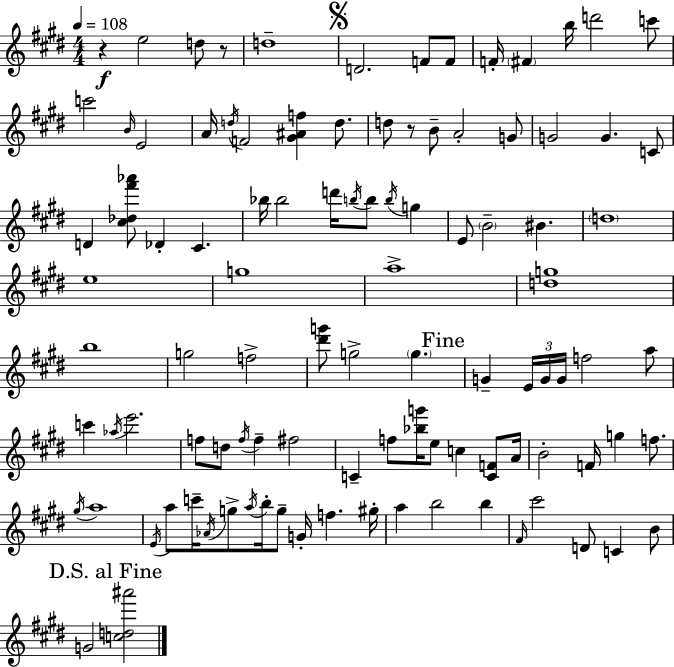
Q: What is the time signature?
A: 4/4